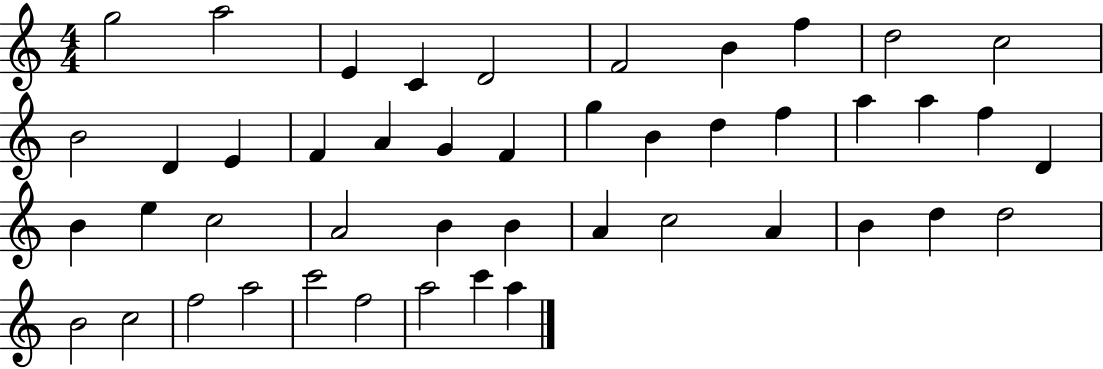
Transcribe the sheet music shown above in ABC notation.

X:1
T:
M:4/4
L:1/8
K:C
g4 a4 | E2 C2 D4 | F4 B2 f2 | d4 c4 |
B4 D2 E2 | F2 A2 G2 F2 | g2 B2 d2 f2 | a2 a2 f2 D2 |
B2 e2 c4 | A4 B2 B2 | A2 c4 A2 | B2 d2 d4 |
B4 c4 | f4 a4 | c'4 f4 | a4 c'2 a2 |]